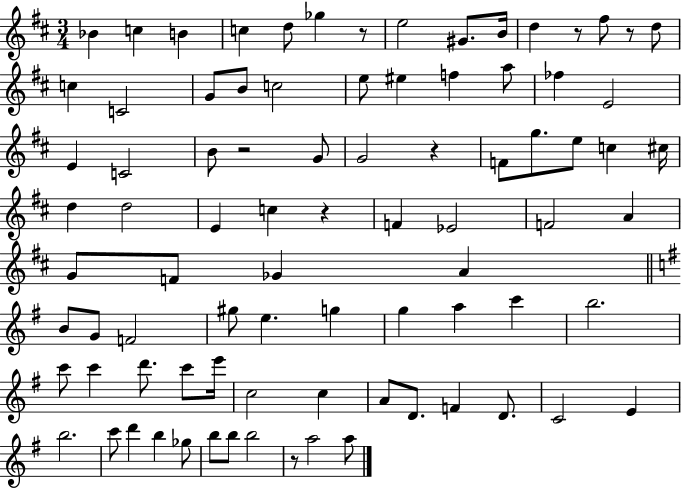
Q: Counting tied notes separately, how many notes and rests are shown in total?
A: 85